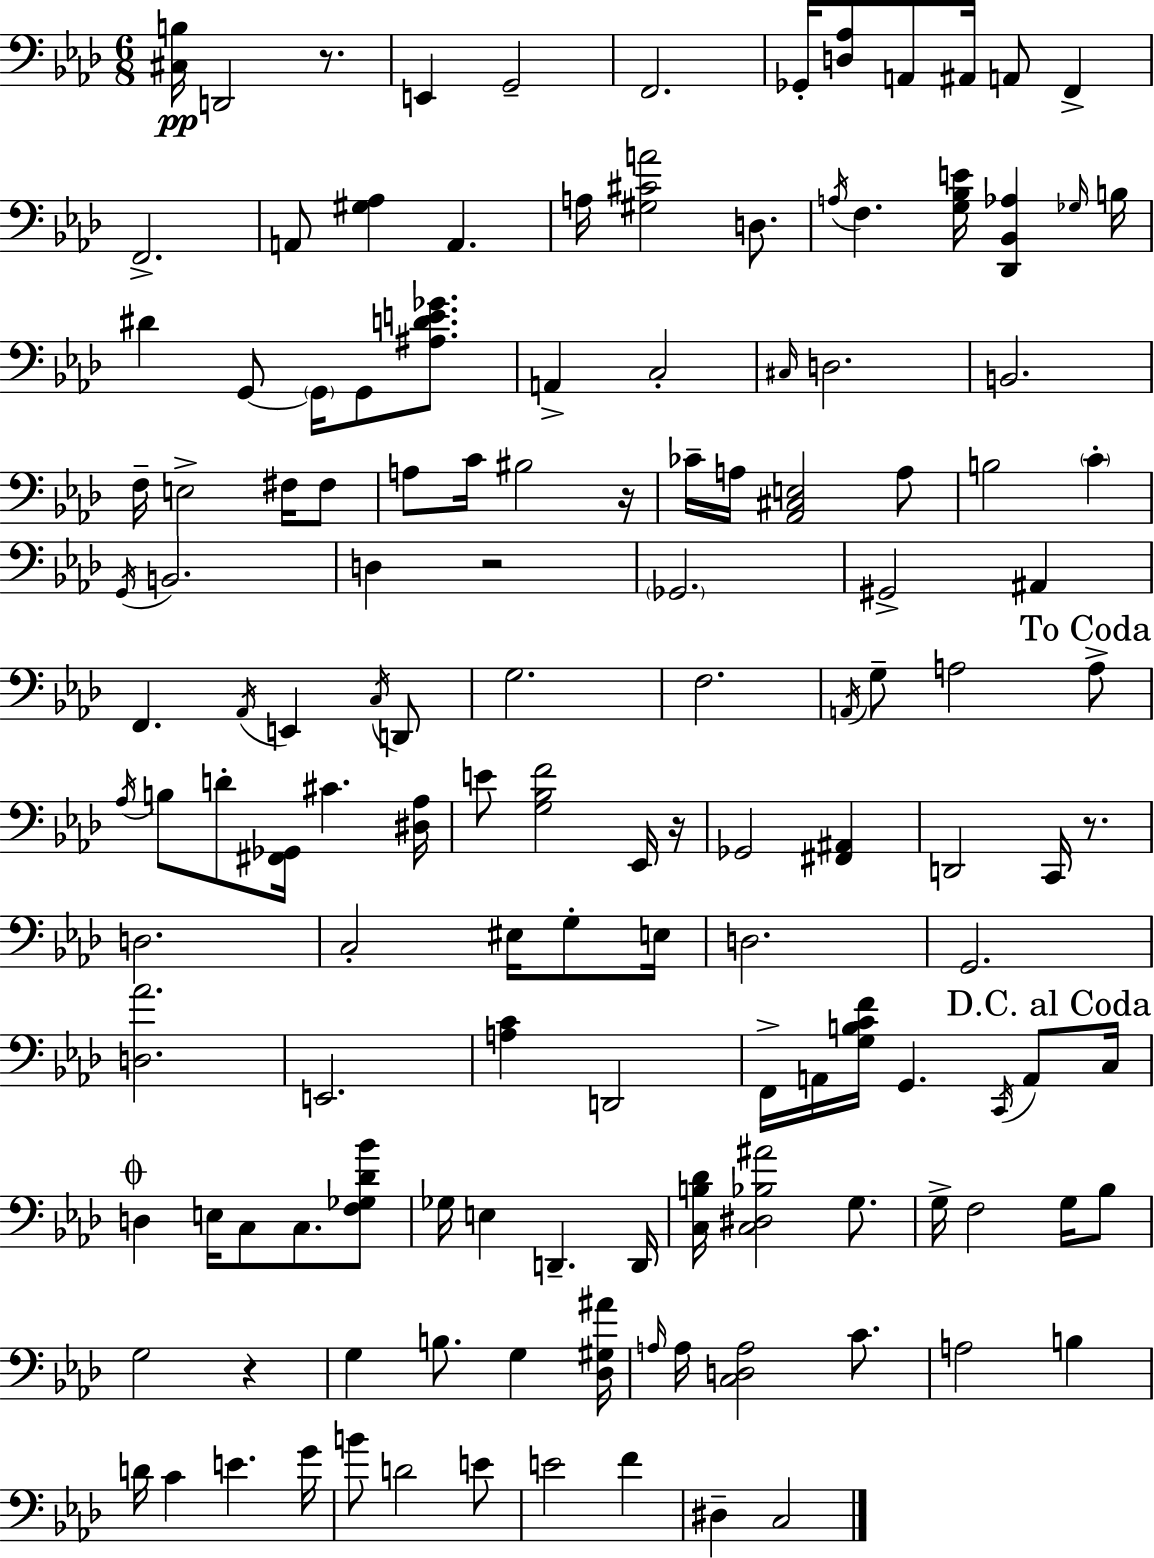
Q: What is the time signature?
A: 6/8